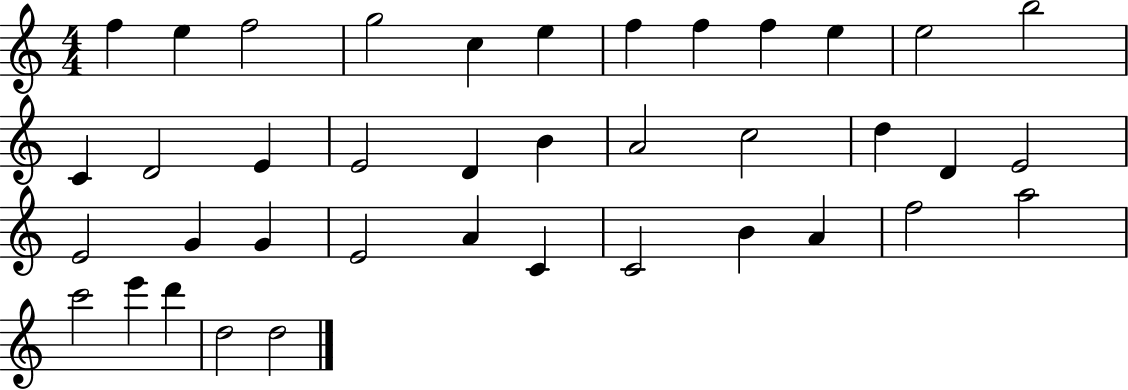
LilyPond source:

{
  \clef treble
  \numericTimeSignature
  \time 4/4
  \key c \major
  f''4 e''4 f''2 | g''2 c''4 e''4 | f''4 f''4 f''4 e''4 | e''2 b''2 | \break c'4 d'2 e'4 | e'2 d'4 b'4 | a'2 c''2 | d''4 d'4 e'2 | \break e'2 g'4 g'4 | e'2 a'4 c'4 | c'2 b'4 a'4 | f''2 a''2 | \break c'''2 e'''4 d'''4 | d''2 d''2 | \bar "|."
}